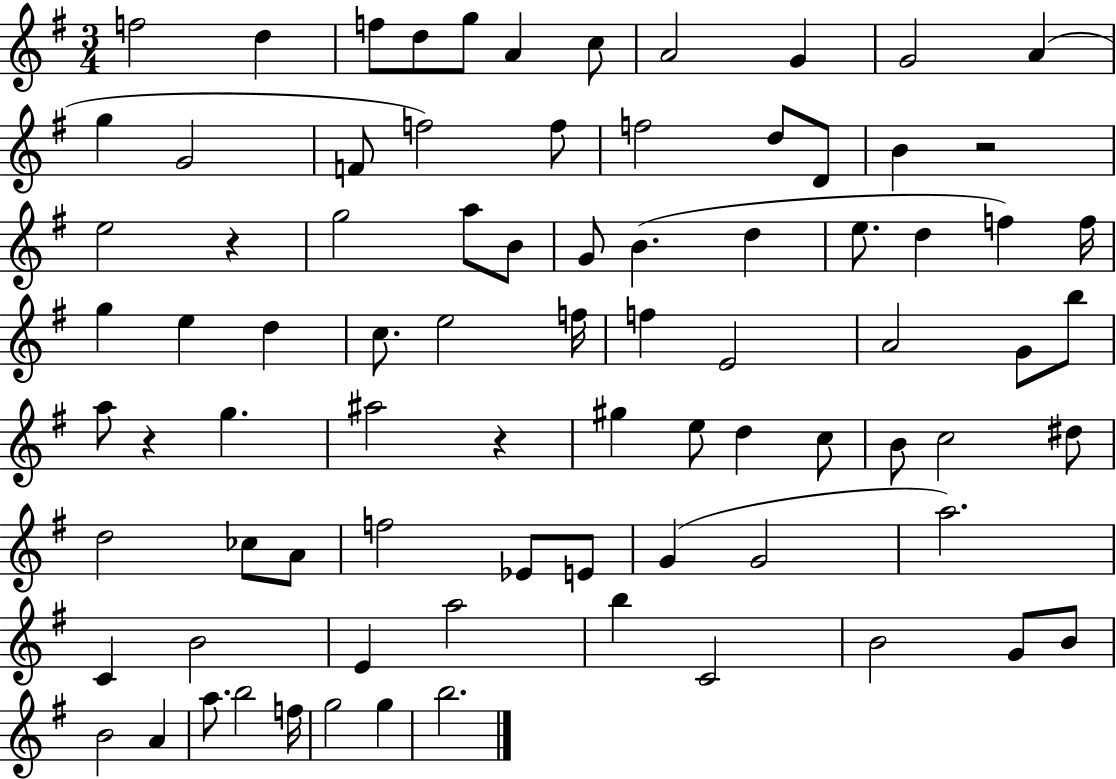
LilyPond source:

{
  \clef treble
  \numericTimeSignature
  \time 3/4
  \key g \major
  f''2 d''4 | f''8 d''8 g''8 a'4 c''8 | a'2 g'4 | g'2 a'4( | \break g''4 g'2 | f'8 f''2) f''8 | f''2 d''8 d'8 | b'4 r2 | \break e''2 r4 | g''2 a''8 b'8 | g'8 b'4.( d''4 | e''8. d''4 f''4) f''16 | \break g''4 e''4 d''4 | c''8. e''2 f''16 | f''4 e'2 | a'2 g'8 b''8 | \break a''8 r4 g''4. | ais''2 r4 | gis''4 e''8 d''4 c''8 | b'8 c''2 dis''8 | \break d''2 ces''8 a'8 | f''2 ees'8 e'8 | g'4( g'2 | a''2.) | \break c'4 b'2 | e'4 a''2 | b''4 c'2 | b'2 g'8 b'8 | \break b'2 a'4 | a''8. b''2 f''16 | g''2 g''4 | b''2. | \break \bar "|."
}